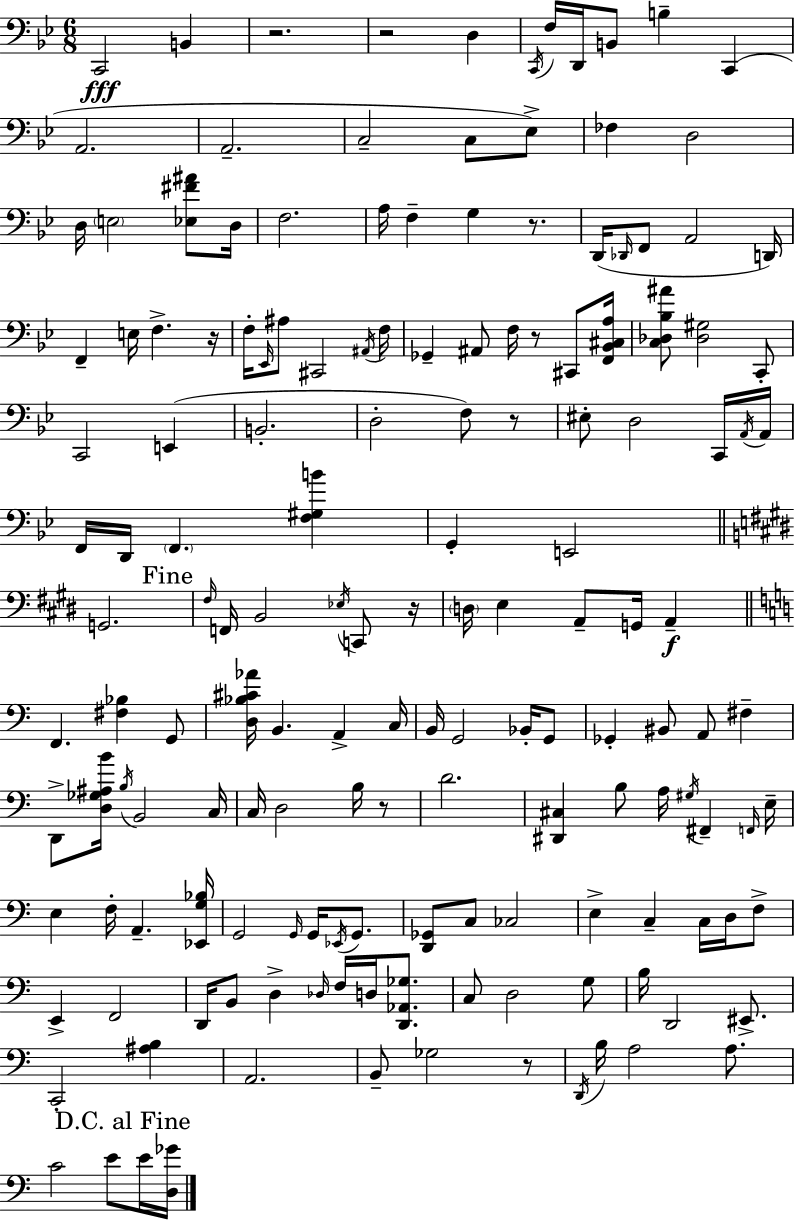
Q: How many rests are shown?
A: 9